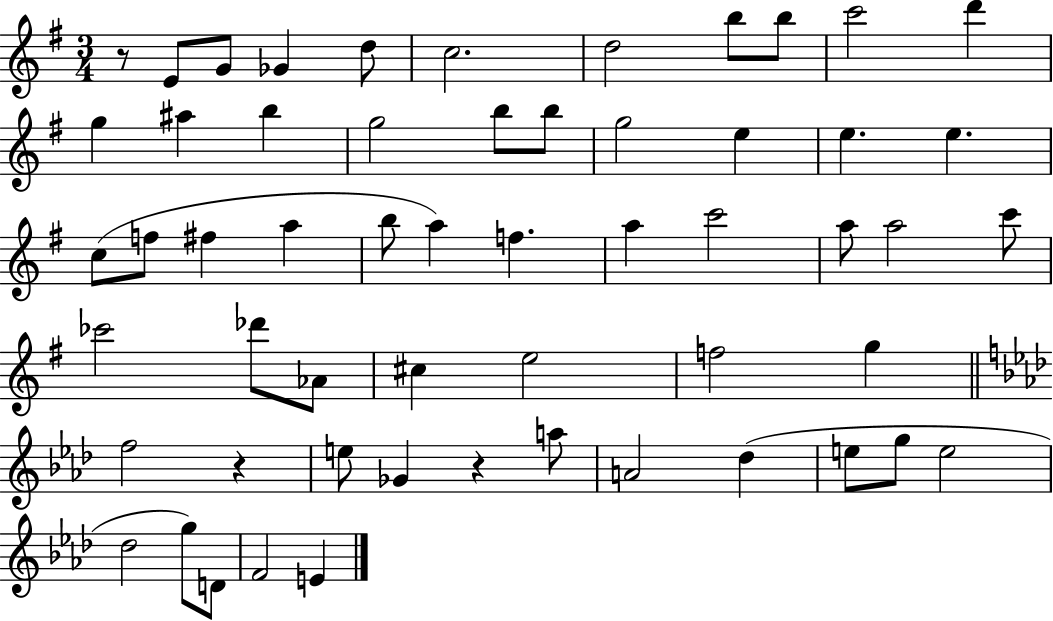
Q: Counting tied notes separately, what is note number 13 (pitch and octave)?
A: B5